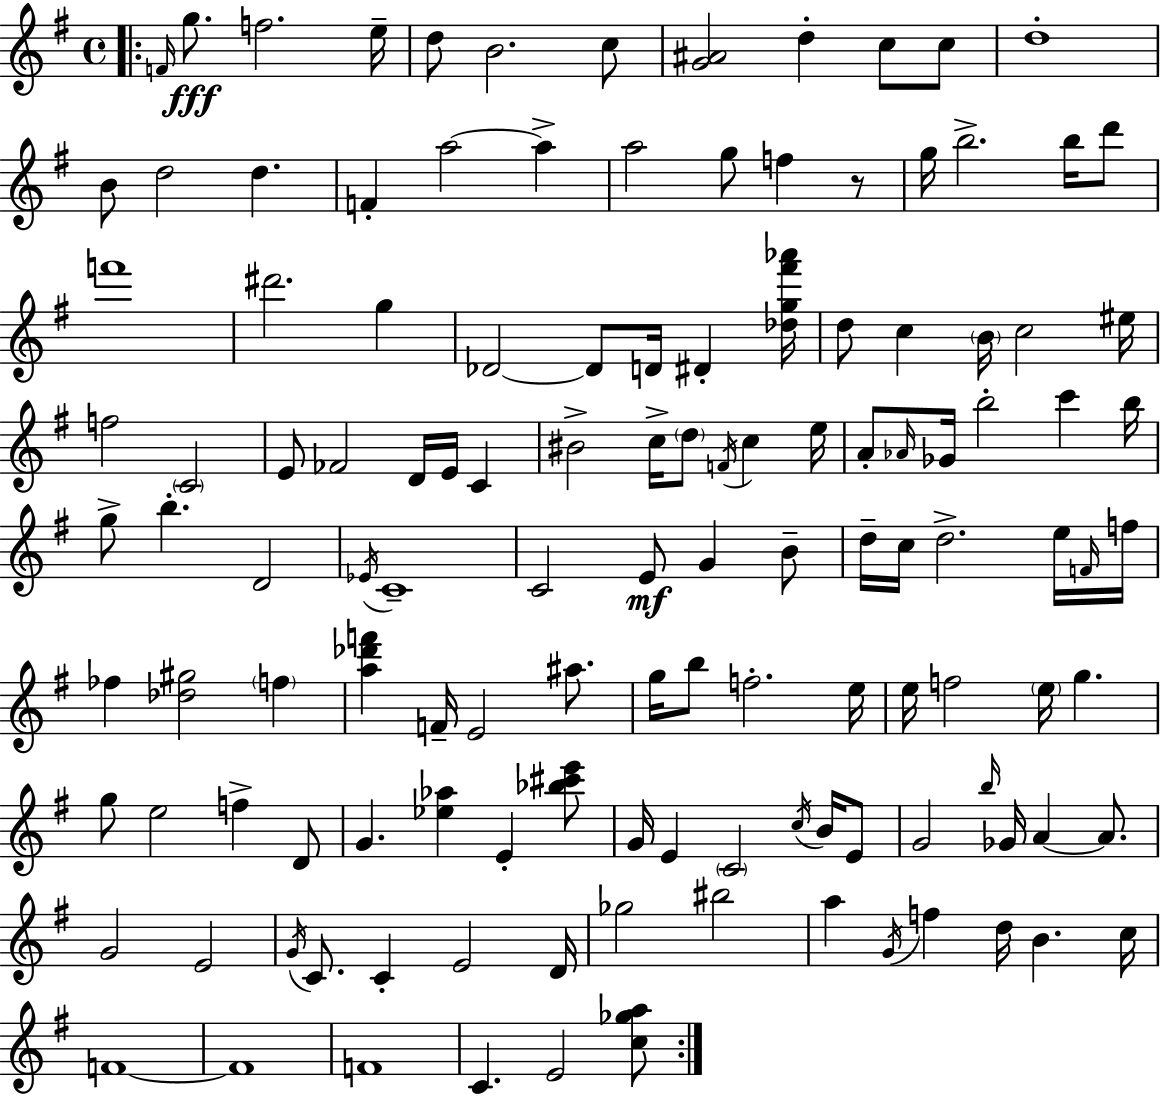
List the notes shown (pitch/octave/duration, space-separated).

{F4/s} G5/e. F5/h. E5/s D5/e B4/h. C5/e [G4,A#4]/h D5/q C5/e C5/e D5/w B4/e D5/h D5/q. F4/q A5/h A5/q A5/h G5/e F5/q R/e G5/s B5/h. B5/s D6/e F6/w D#6/h. G5/q Db4/h Db4/e D4/s D#4/q [Db5,G5,F#6,Ab6]/s D5/e C5/q B4/s C5/h E#5/s F5/h C4/h E4/e Fb4/h D4/s E4/s C4/q B#4/h C5/s D5/e {F4/s} C5/q E5/s A4/e {Ab4/s} Gb4/s B5/h C6/q B5/s G5/e B5/q. D4/h {Eb4/s} C4/w C4/h E4/e G4/q B4/e D5/s C5/s D5/h. E5/s {F4/s} F5/s Fb5/q [Db5,G#5]/h F5/q [A5,Db6,F6]/q F4/s E4/h A#5/e. G5/s B5/e F5/h. E5/s E5/s F5/h E5/s G5/q. G5/e E5/h F5/q D4/e G4/q. [Eb5,Ab5]/q E4/q [Bb5,C#6,E6]/e G4/s E4/q C4/h {C5/s} B4/s E4/e G4/h {B5/s} Gb4/s A4/q A4/e. G4/h E4/h {G4/s} C4/e. C4/q E4/h D4/s Gb5/h B#5/h A5/q {G4/s} F5/q D5/s B4/q. C5/s F4/w F4/w F4/w C4/q. E4/h [C5,Gb5,A5]/e